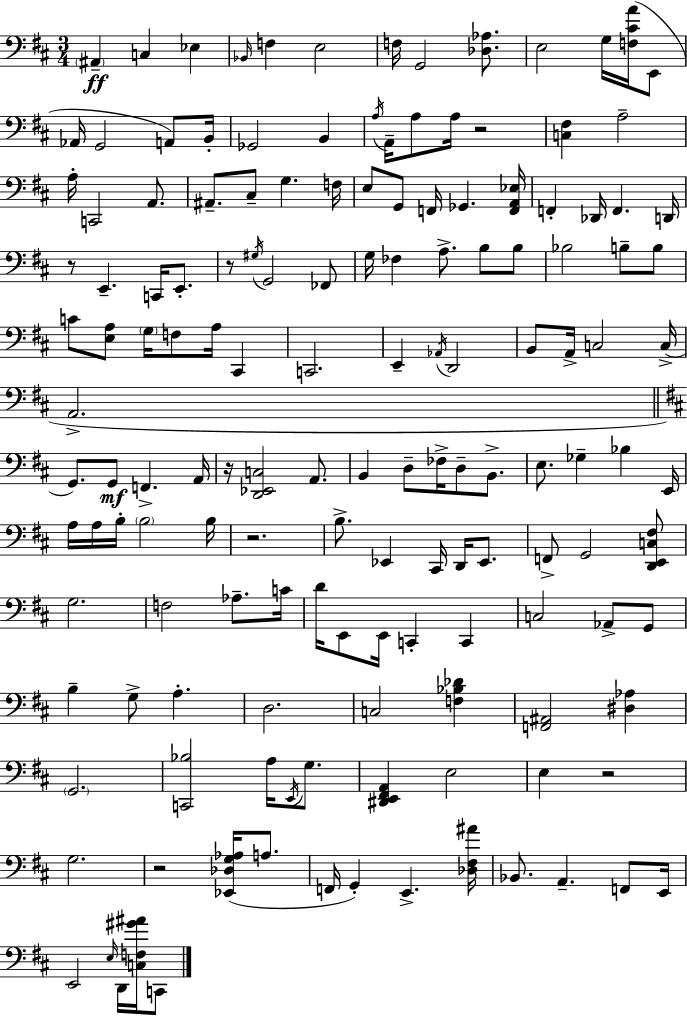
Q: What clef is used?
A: bass